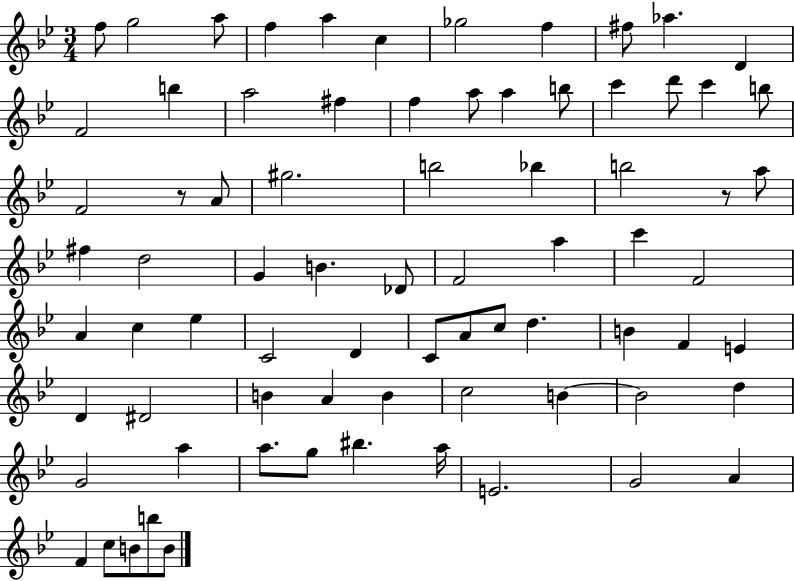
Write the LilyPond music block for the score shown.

{
  \clef treble
  \numericTimeSignature
  \time 3/4
  \key bes \major
  f''8 g''2 a''8 | f''4 a''4 c''4 | ges''2 f''4 | fis''8 aes''4. d'4 | \break f'2 b''4 | a''2 fis''4 | f''4 a''8 a''4 b''8 | c'''4 d'''8 c'''4 b''8 | \break f'2 r8 a'8 | gis''2. | b''2 bes''4 | b''2 r8 a''8 | \break fis''4 d''2 | g'4 b'4. des'8 | f'2 a''4 | c'''4 f'2 | \break a'4 c''4 ees''4 | c'2 d'4 | c'8 a'8 c''8 d''4. | b'4 f'4 e'4 | \break d'4 dis'2 | b'4 a'4 b'4 | c''2 b'4~ | b'2 d''4 | \break g'2 a''4 | a''8. g''8 bis''4. a''16 | e'2. | g'2 a'4 | \break f'4 c''8 b'8 b''8 b'8 | \bar "|."
}